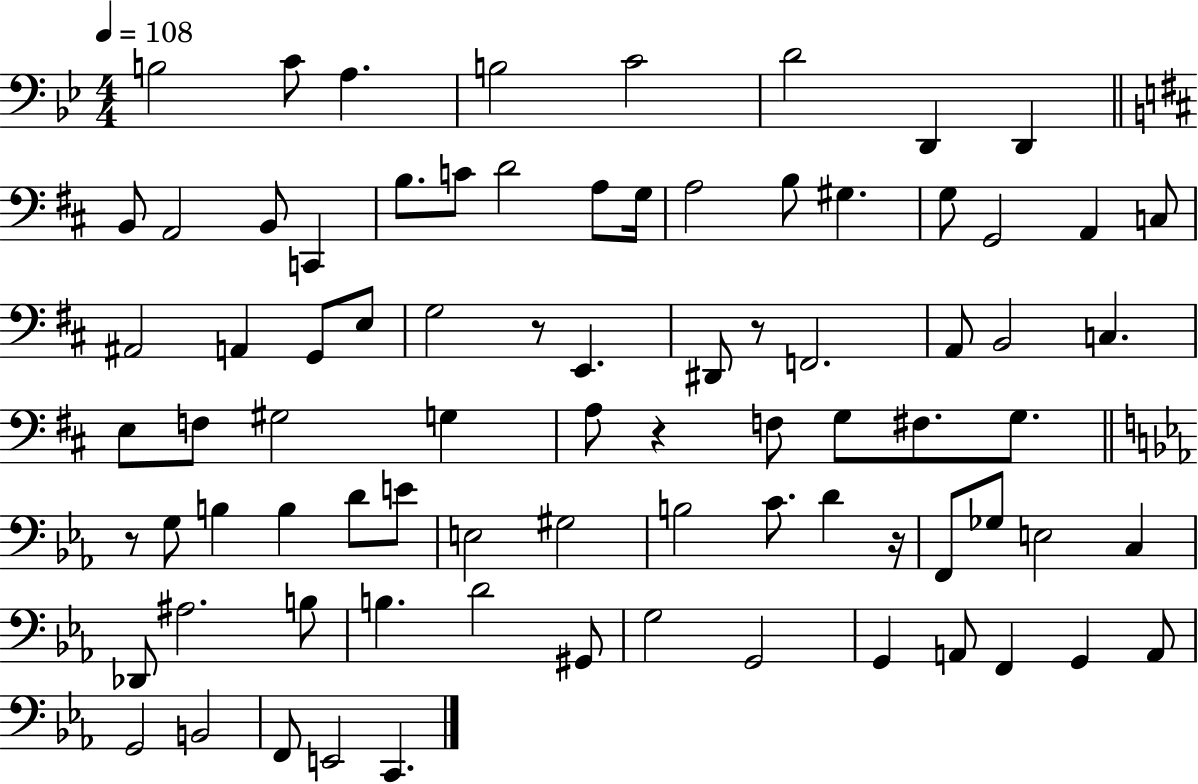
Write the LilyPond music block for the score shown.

{
  \clef bass
  \numericTimeSignature
  \time 4/4
  \key bes \major
  \tempo 4 = 108
  b2 c'8 a4. | b2 c'2 | d'2 d,4 d,4 | \bar "||" \break \key d \major b,8 a,2 b,8 c,4 | b8. c'8 d'2 a8 g16 | a2 b8 gis4. | g8 g,2 a,4 c8 | \break ais,2 a,4 g,8 e8 | g2 r8 e,4. | dis,8 r8 f,2. | a,8 b,2 c4. | \break e8 f8 gis2 g4 | a8 r4 f8 g8 fis8. g8. | \bar "||" \break \key ees \major r8 g8 b4 b4 d'8 e'8 | e2 gis2 | b2 c'8. d'4 r16 | f,8 ges8 e2 c4 | \break des,8 ais2. b8 | b4. d'2 gis,8 | g2 g,2 | g,4 a,8 f,4 g,4 a,8 | \break g,2 b,2 | f,8 e,2 c,4. | \bar "|."
}